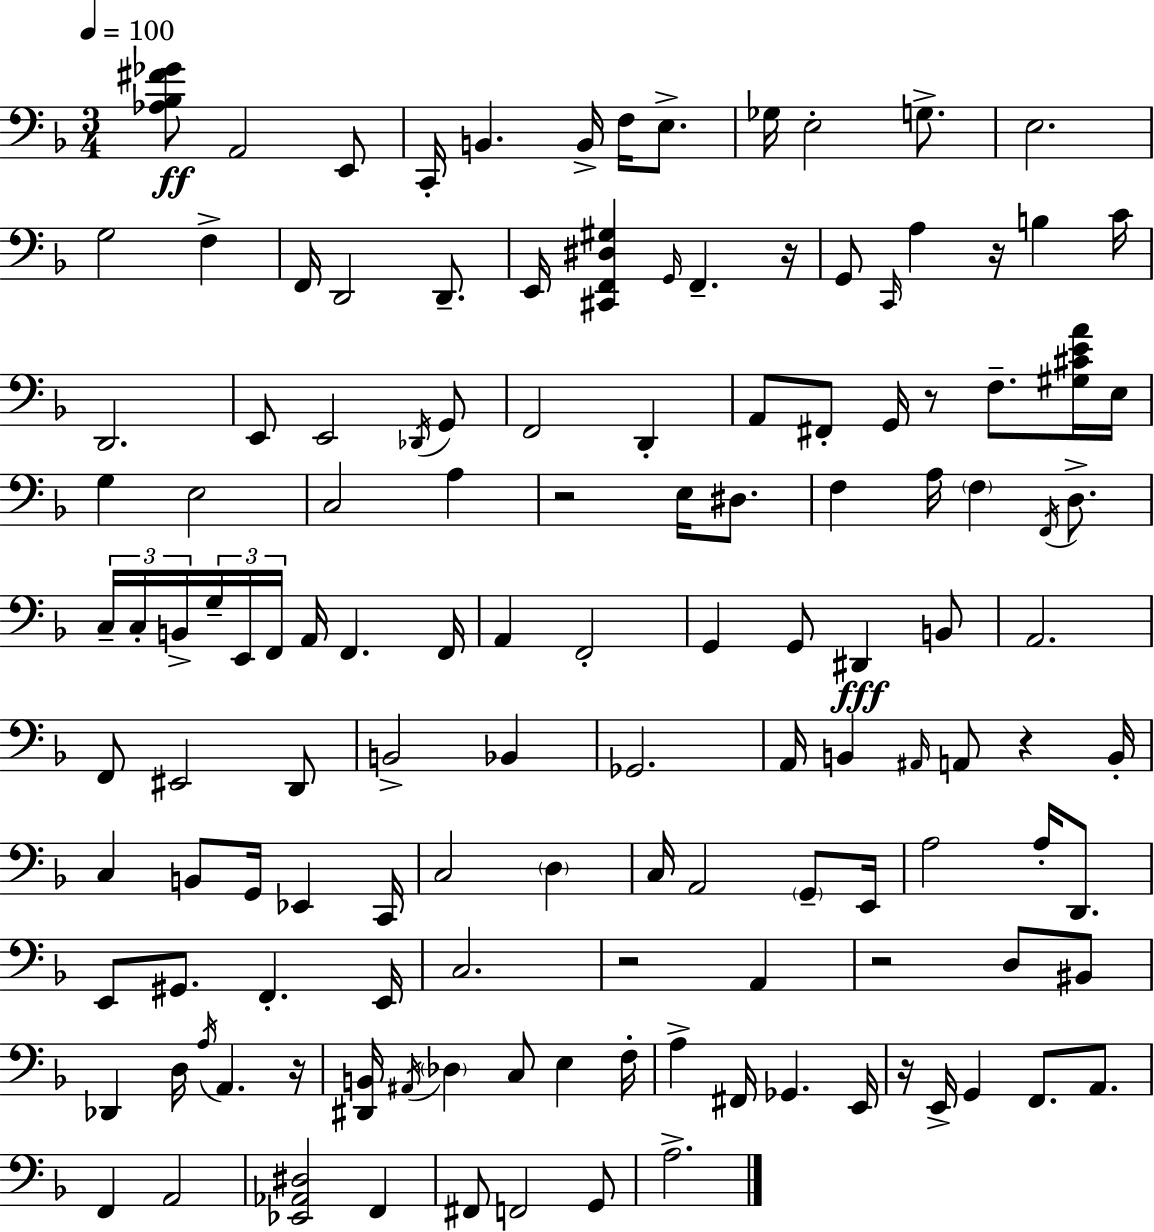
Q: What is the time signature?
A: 3/4